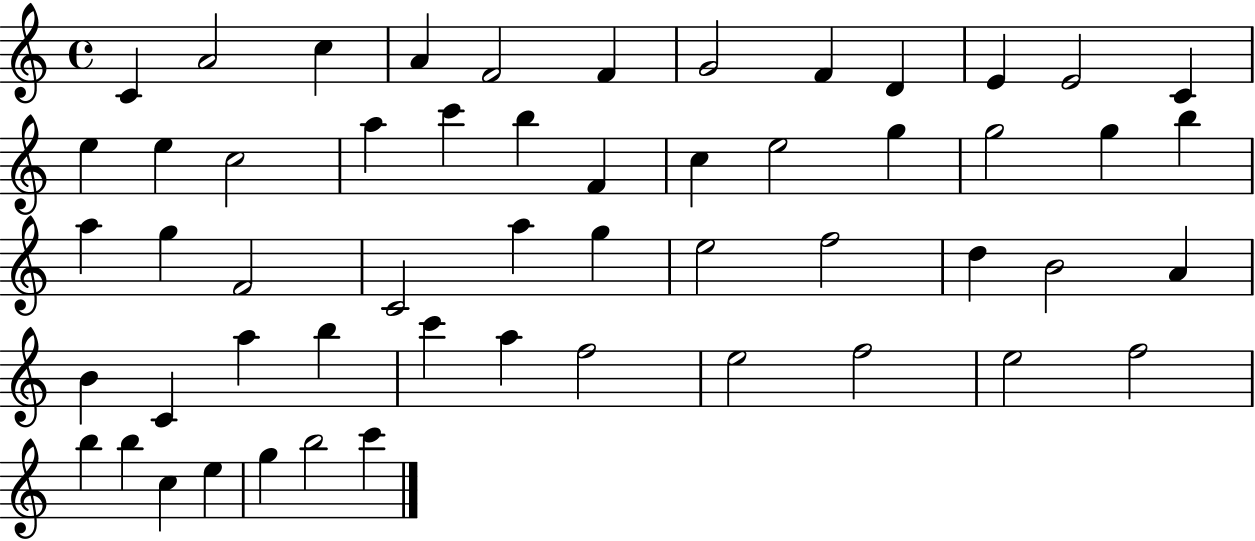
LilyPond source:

{
  \clef treble
  \time 4/4
  \defaultTimeSignature
  \key c \major
  c'4 a'2 c''4 | a'4 f'2 f'4 | g'2 f'4 d'4 | e'4 e'2 c'4 | \break e''4 e''4 c''2 | a''4 c'''4 b''4 f'4 | c''4 e''2 g''4 | g''2 g''4 b''4 | \break a''4 g''4 f'2 | c'2 a''4 g''4 | e''2 f''2 | d''4 b'2 a'4 | \break b'4 c'4 a''4 b''4 | c'''4 a''4 f''2 | e''2 f''2 | e''2 f''2 | \break b''4 b''4 c''4 e''4 | g''4 b''2 c'''4 | \bar "|."
}